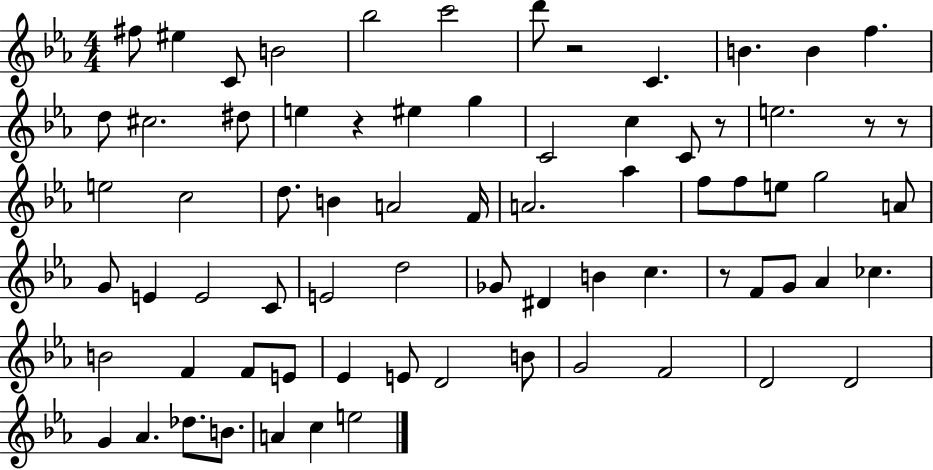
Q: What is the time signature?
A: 4/4